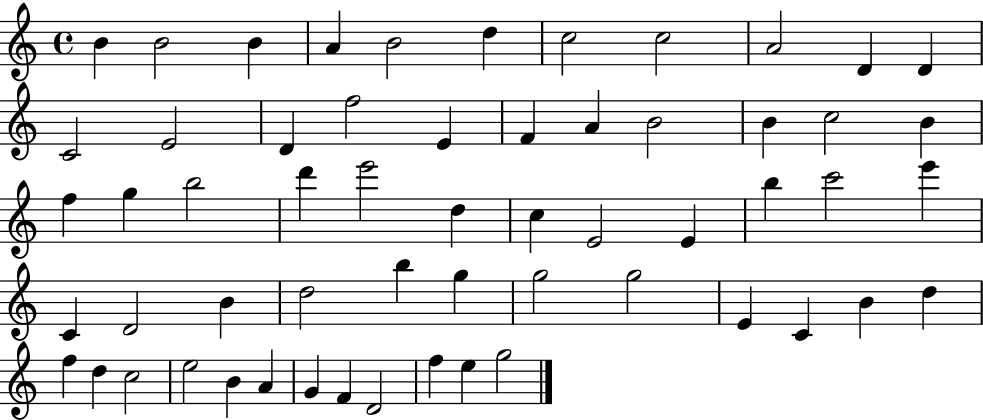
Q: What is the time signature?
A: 4/4